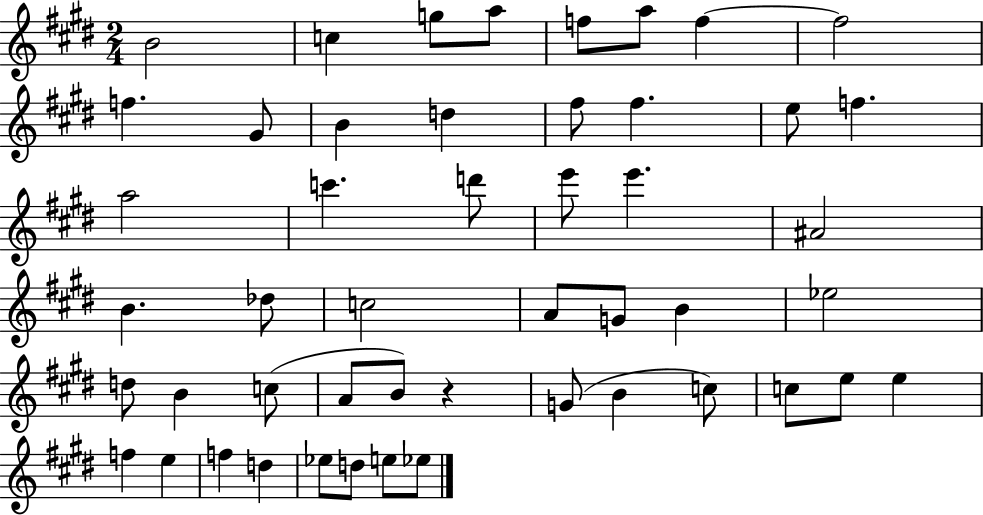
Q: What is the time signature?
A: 2/4